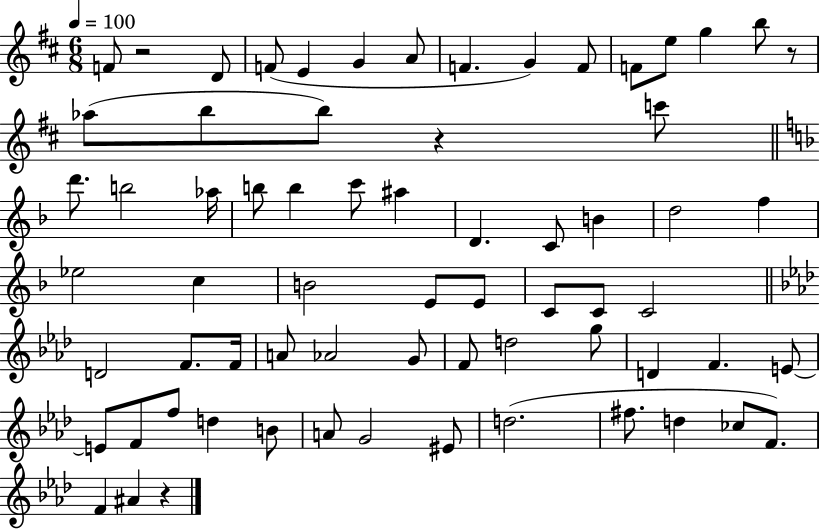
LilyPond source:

{
  \clef treble
  \numericTimeSignature
  \time 6/8
  \key d \major
  \tempo 4 = 100
  f'8 r2 d'8 | f'8( e'4 g'4 a'8 | f'4. g'4) f'8 | f'8 e''8 g''4 b''8 r8 | \break aes''8( b''8 b''8) r4 c'''8 | \bar "||" \break \key d \minor d'''8. b''2 aes''16 | b''8 b''4 c'''8 ais''4 | d'4. c'8 b'4 | d''2 f''4 | \break ees''2 c''4 | b'2 e'8 e'8 | c'8 c'8 c'2 | \bar "||" \break \key aes \major d'2 f'8. f'16 | a'8 aes'2 g'8 | f'8 d''2 g''8 | d'4 f'4. e'8~ | \break e'8 f'8 f''8 d''4 b'8 | a'8 g'2 eis'8 | d''2.( | fis''8. d''4 ces''8 f'8.) | \break f'4 ais'4 r4 | \bar "|."
}